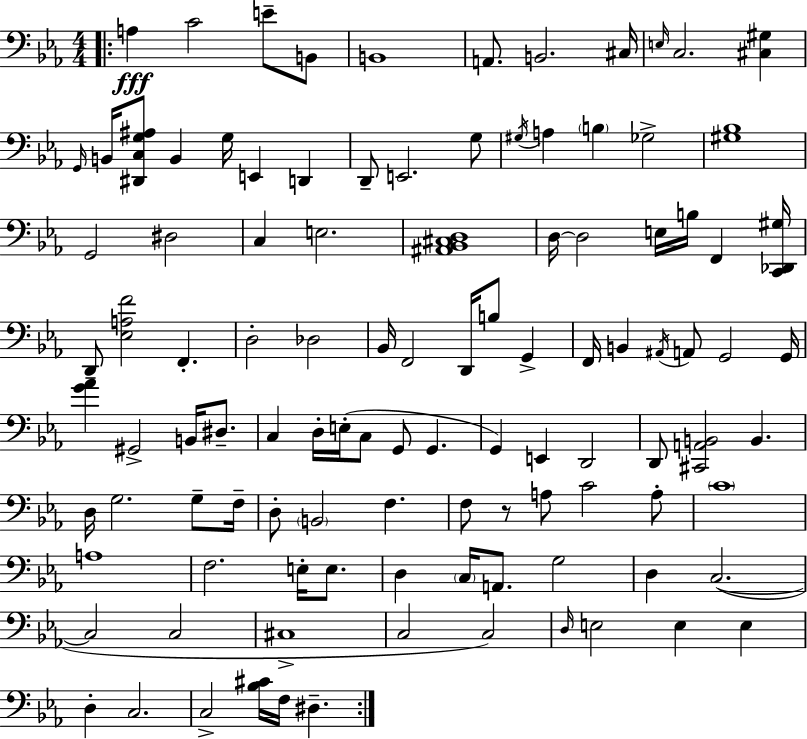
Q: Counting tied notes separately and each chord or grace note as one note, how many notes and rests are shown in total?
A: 107